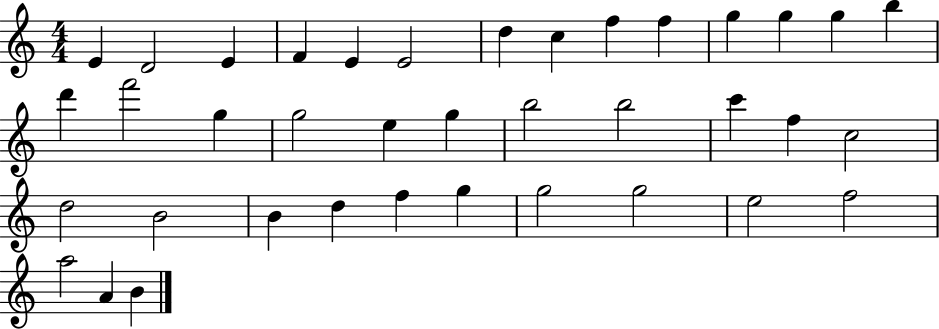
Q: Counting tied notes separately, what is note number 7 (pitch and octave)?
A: D5